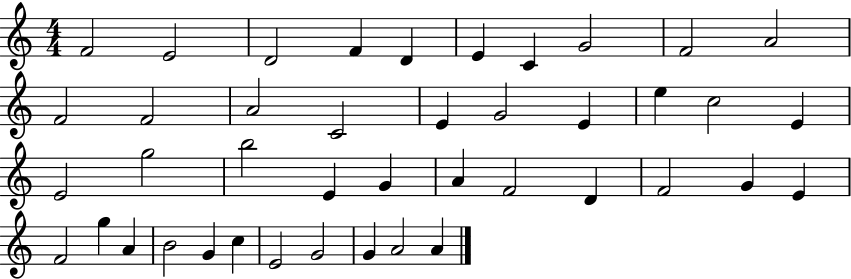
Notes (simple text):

F4/h E4/h D4/h F4/q D4/q E4/q C4/q G4/h F4/h A4/h F4/h F4/h A4/h C4/h E4/q G4/h E4/q E5/q C5/h E4/q E4/h G5/h B5/h E4/q G4/q A4/q F4/h D4/q F4/h G4/q E4/q F4/h G5/q A4/q B4/h G4/q C5/q E4/h G4/h G4/q A4/h A4/q